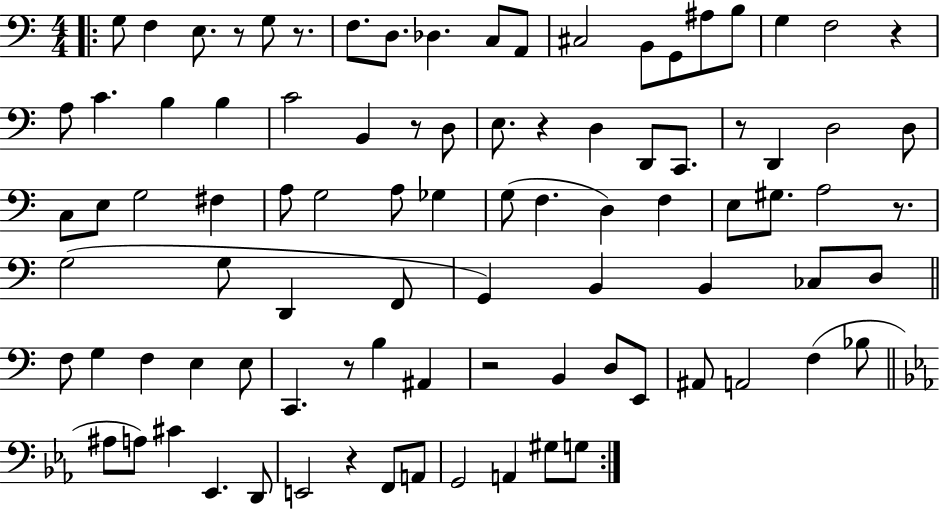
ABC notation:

X:1
T:
M:4/4
L:1/8
K:C clef=bass
|: G, F,2 E,3/2 z G, z3/2 | F,3/2 D,3/2 _D,3 C, A,, | ^C,4 B,, G,, ^A, B, | G,2 F,4 z2 |
A, C3 B,2 B,2 | C4 B,,2 z D, | E,3/2 z2 D,2 D,, C,,3/2 | z D,,2 D,4 D, |
C, E, G,4 ^F,2 | A, G,4 A, _G,2 | (G, F,3 D,2) F,2 | E, ^G,3/2 A,4 z3/2 |
(G,4 G, D,,2 F,, | G,,2) B,,2 B,,2 _C, D, ||
K:C clef=bass
F, G,2 F,2 E,2 E, | C,,3 z B,2 ^A,,2 | z4 B,,2 D, E,, | ^A,, =A,,4 (F,2 _B, ||
K:Eb clef=bass
^A, =A,) ^C2 E,,3 D,, | =E,,4 z2 F,, =A,, | G,,4 =A,,2 ^G, =G, :|